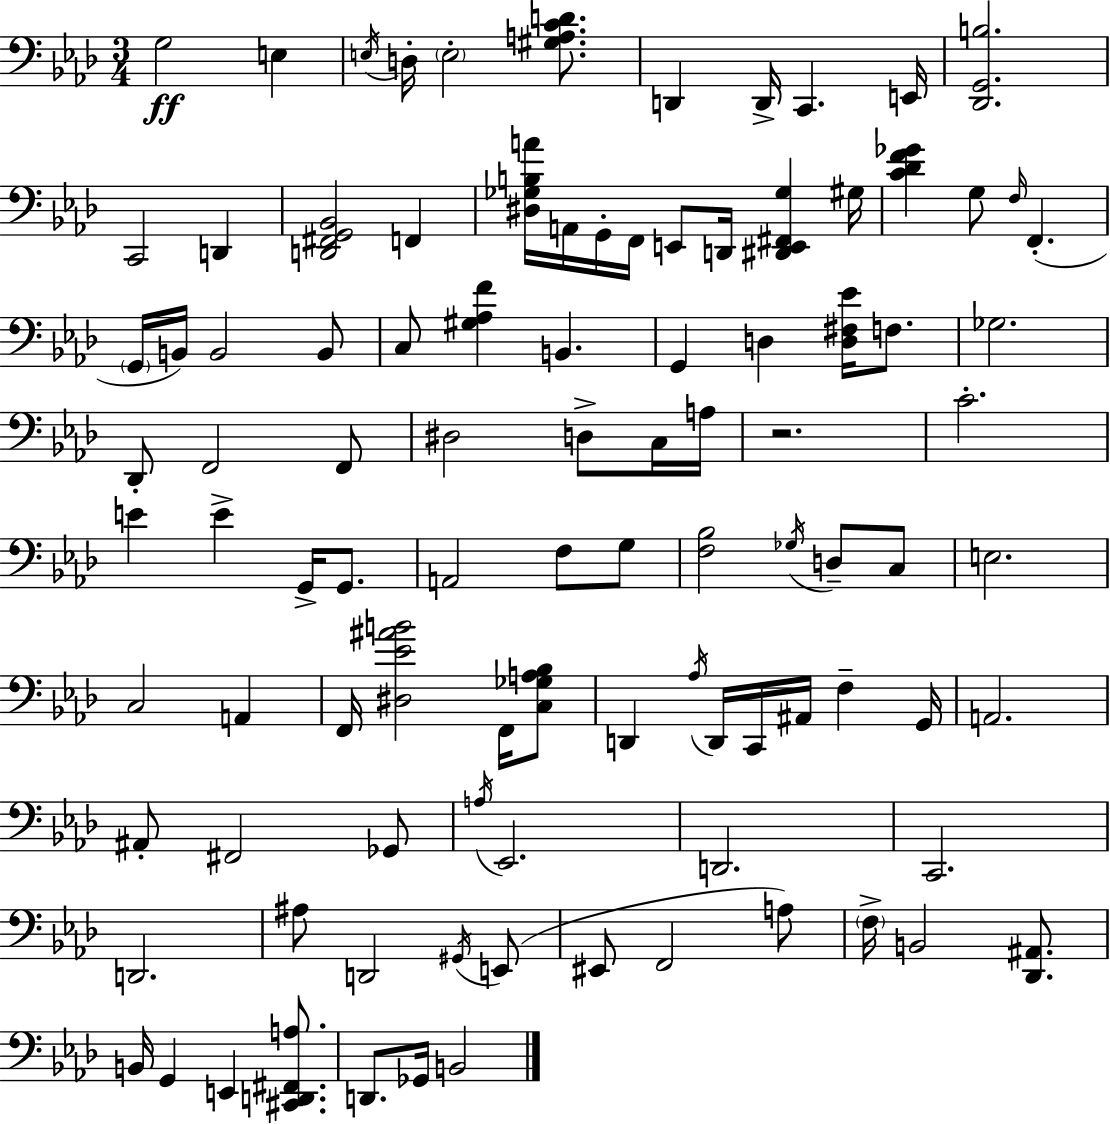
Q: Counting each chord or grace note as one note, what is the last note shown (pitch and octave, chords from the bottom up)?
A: B2